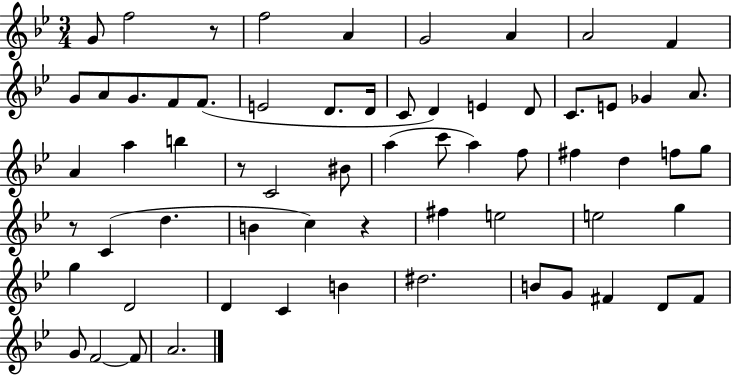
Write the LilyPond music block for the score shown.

{
  \clef treble
  \numericTimeSignature
  \time 3/4
  \key bes \major
  g'8 f''2 r8 | f''2 a'4 | g'2 a'4 | a'2 f'4 | \break g'8 a'8 g'8. f'8 f'8.( | e'2 d'8. d'16 | c'8 d'4) e'4 d'8 | c'8. e'8 ges'4 a'8. | \break a'4 a''4 b''4 | r8 c'2 bis'8 | a''4( c'''8 a''4) f''8 | fis''4 d''4 f''8 g''8 | \break r8 c'4( d''4. | b'4 c''4) r4 | fis''4 e''2 | e''2 g''4 | \break g''4 d'2 | d'4 c'4 b'4 | dis''2. | b'8 g'8 fis'4 d'8 fis'8 | \break g'8 f'2~ f'8 | a'2. | \bar "|."
}